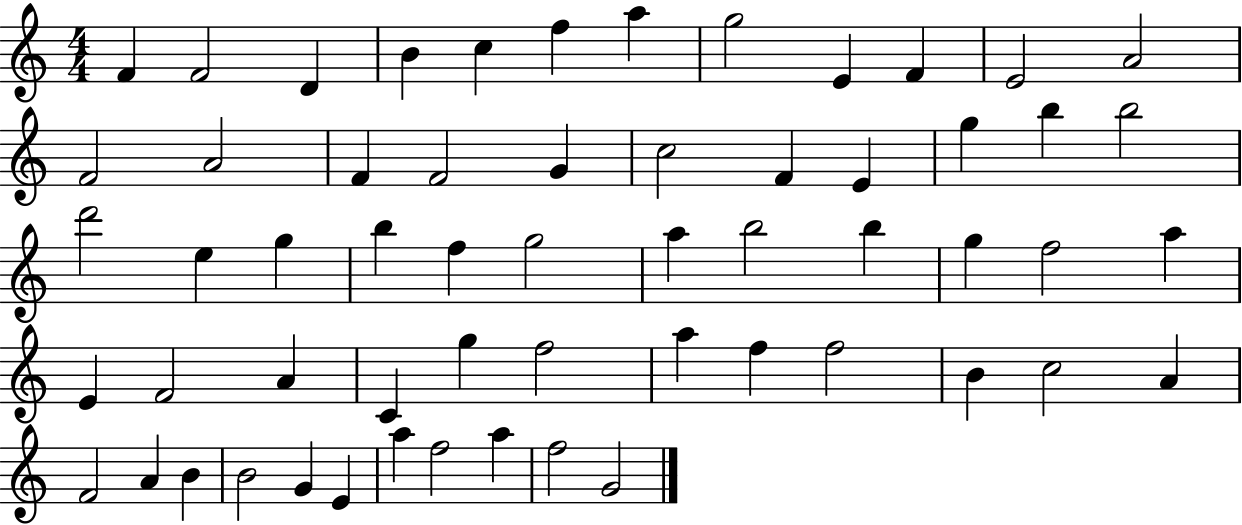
{
  \clef treble
  \numericTimeSignature
  \time 4/4
  \key c \major
  f'4 f'2 d'4 | b'4 c''4 f''4 a''4 | g''2 e'4 f'4 | e'2 a'2 | \break f'2 a'2 | f'4 f'2 g'4 | c''2 f'4 e'4 | g''4 b''4 b''2 | \break d'''2 e''4 g''4 | b''4 f''4 g''2 | a''4 b''2 b''4 | g''4 f''2 a''4 | \break e'4 f'2 a'4 | c'4 g''4 f''2 | a''4 f''4 f''2 | b'4 c''2 a'4 | \break f'2 a'4 b'4 | b'2 g'4 e'4 | a''4 f''2 a''4 | f''2 g'2 | \break \bar "|."
}